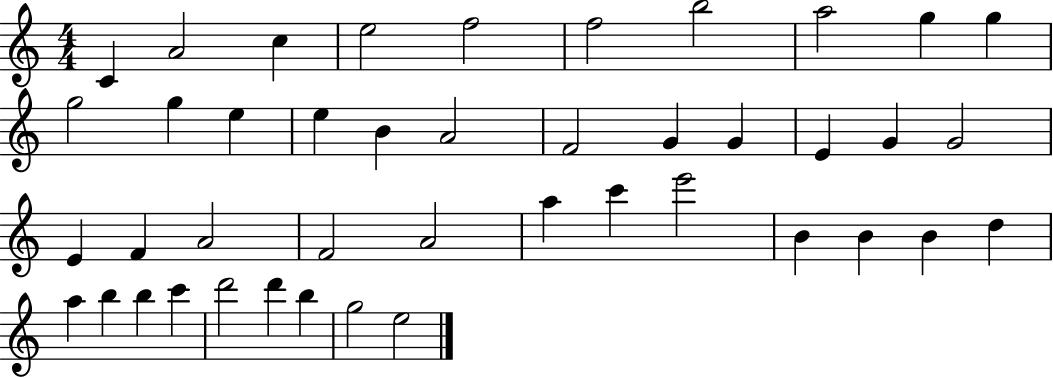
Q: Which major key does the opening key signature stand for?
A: C major